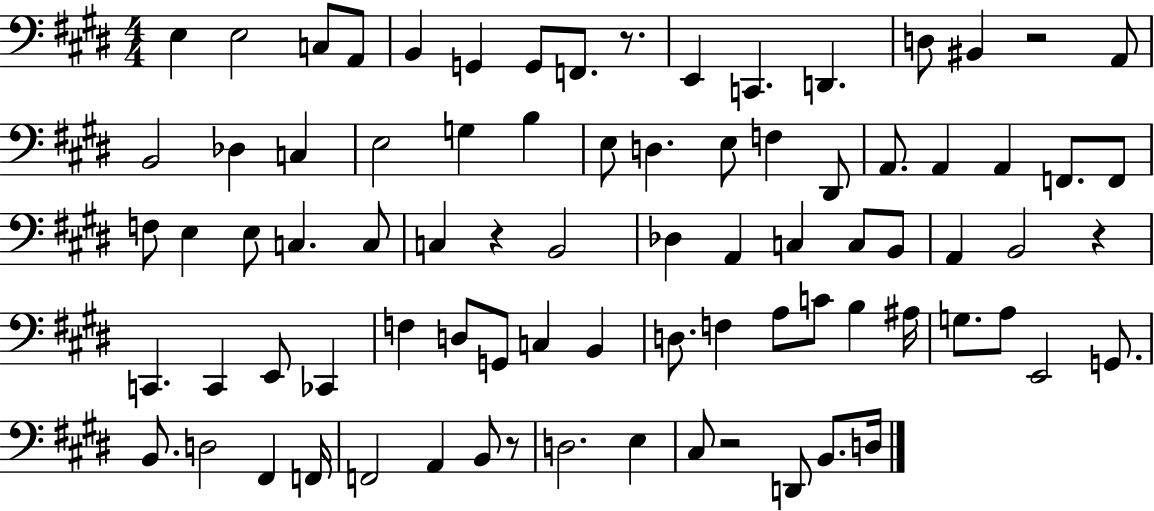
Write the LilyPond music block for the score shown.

{
  \clef bass
  \numericTimeSignature
  \time 4/4
  \key e \major
  e4 e2 c8 a,8 | b,4 g,4 g,8 f,8. r8. | e,4 c,4. d,4. | d8 bis,4 r2 a,8 | \break b,2 des4 c4 | e2 g4 b4 | e8 d4. e8 f4 dis,8 | a,8. a,4 a,4 f,8. f,8 | \break f8 e4 e8 c4. c8 | c4 r4 b,2 | des4 a,4 c4 c8 b,8 | a,4 b,2 r4 | \break c,4. c,4 e,8 ces,4 | f4 d8 g,8 c4 b,4 | d8. f4 a8 c'8 b4 ais16 | g8. a8 e,2 g,8. | \break b,8. d2 fis,4 f,16 | f,2 a,4 b,8 r8 | d2. e4 | cis8 r2 d,8 b,8. d16 | \break \bar "|."
}